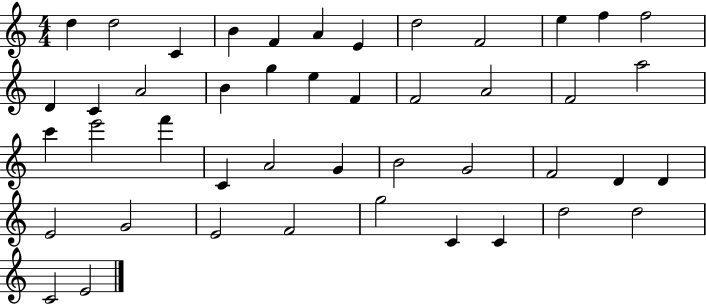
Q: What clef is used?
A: treble